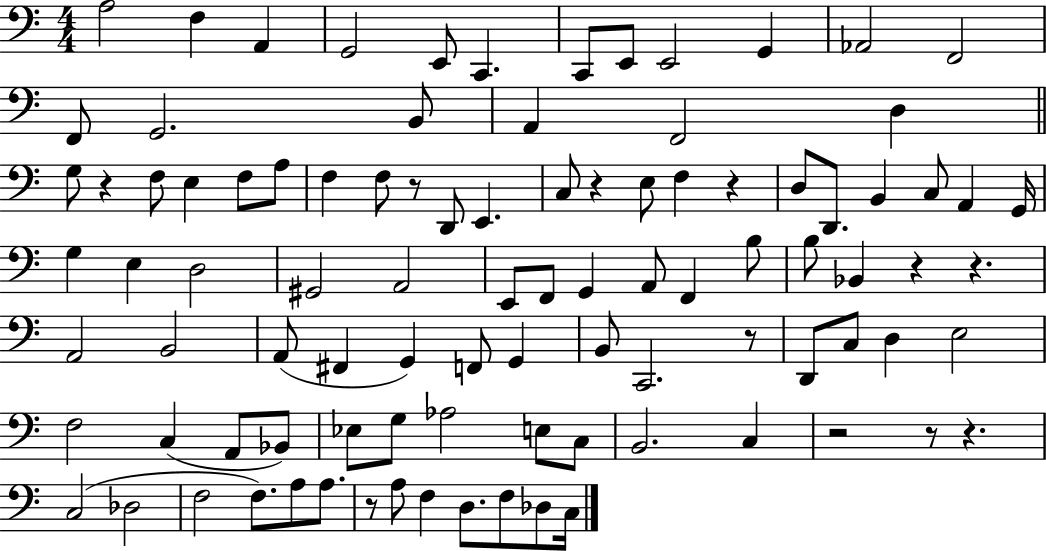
{
  \clef bass
  \numericTimeSignature
  \time 4/4
  \key c \major
  a2 f4 a,4 | g,2 e,8 c,4. | c,8 e,8 e,2 g,4 | aes,2 f,2 | \break f,8 g,2. b,8 | a,4 f,2 d4 | \bar "||" \break \key a \minor g8 r4 f8 e4 f8 a8 | f4 f8 r8 d,8 e,4. | c8 r4 e8 f4 r4 | d8 d,8. b,4 c8 a,4 g,16 | \break g4 e4 d2 | gis,2 a,2 | e,8 f,8 g,4 a,8 f,4 b8 | b8 bes,4 r4 r4. | \break a,2 b,2 | a,8( fis,4 g,4) f,8 g,4 | b,8 c,2. r8 | d,8 c8 d4 e2 | \break f2 c4( a,8 bes,8) | ees8 g8 aes2 e8 c8 | b,2. c4 | r2 r8 r4. | \break c2( des2 | f2 f8.) a8 a8. | r8 a8 f4 d8. f8 des8 c16 | \bar "|."
}